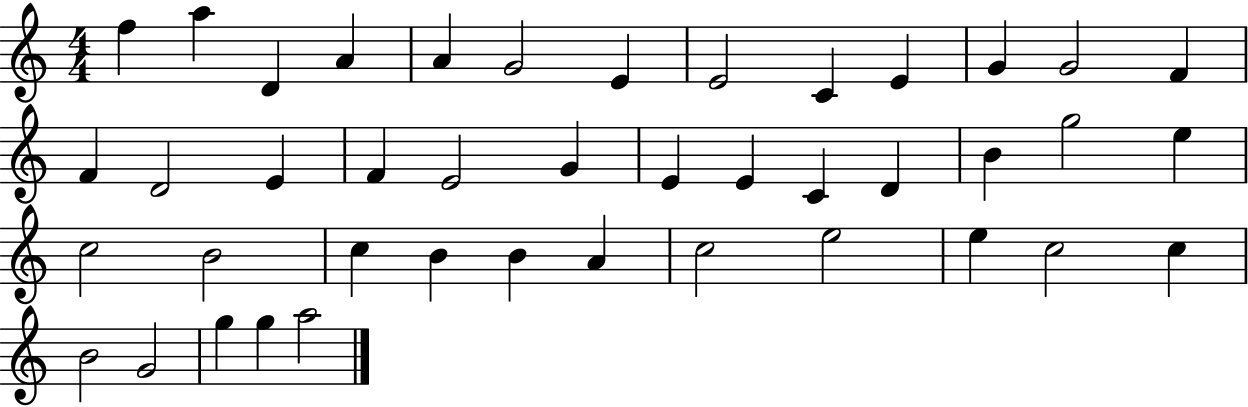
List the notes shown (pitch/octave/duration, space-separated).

F5/q A5/q D4/q A4/q A4/q G4/h E4/q E4/h C4/q E4/q G4/q G4/h F4/q F4/q D4/h E4/q F4/q E4/h G4/q E4/q E4/q C4/q D4/q B4/q G5/h E5/q C5/h B4/h C5/q B4/q B4/q A4/q C5/h E5/h E5/q C5/h C5/q B4/h G4/h G5/q G5/q A5/h